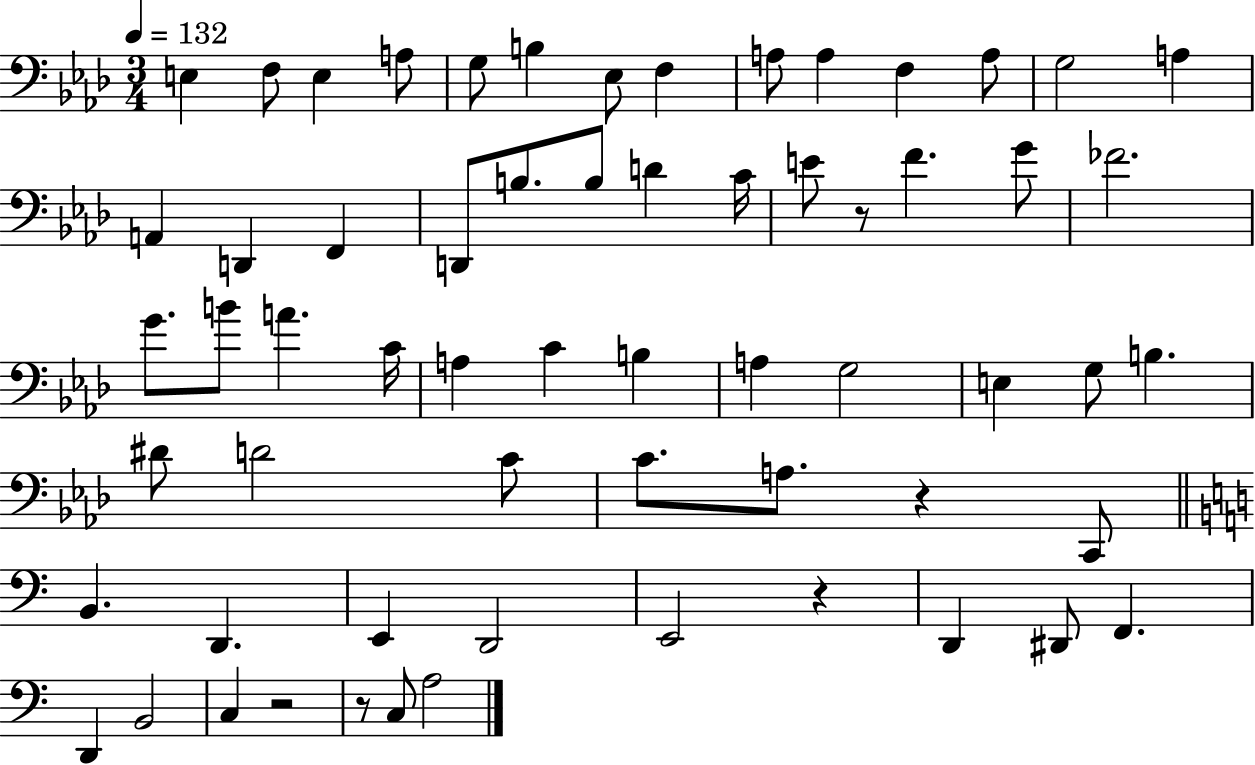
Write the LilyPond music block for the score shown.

{
  \clef bass
  \numericTimeSignature
  \time 3/4
  \key aes \major
  \tempo 4 = 132
  e4 f8 e4 a8 | g8 b4 ees8 f4 | a8 a4 f4 a8 | g2 a4 | \break a,4 d,4 f,4 | d,8 b8. b8 d'4 c'16 | e'8 r8 f'4. g'8 | fes'2. | \break g'8. b'8 a'4. c'16 | a4 c'4 b4 | a4 g2 | e4 g8 b4. | \break dis'8 d'2 c'8 | c'8. a8. r4 c,8 | \bar "||" \break \key a \minor b,4. d,4. | e,4 d,2 | e,2 r4 | d,4 dis,8 f,4. | \break d,4 b,2 | c4 r2 | r8 c8 a2 | \bar "|."
}